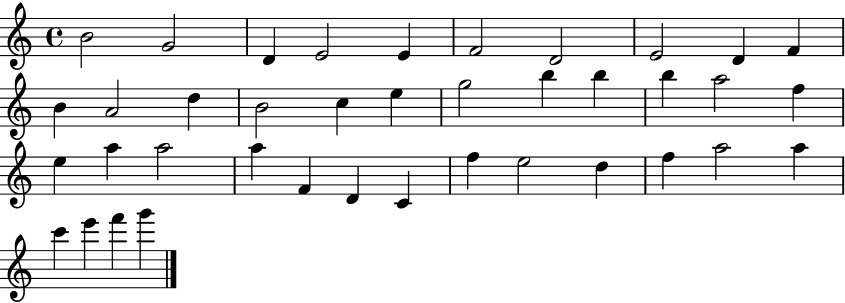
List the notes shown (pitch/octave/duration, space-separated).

B4/h G4/h D4/q E4/h E4/q F4/h D4/h E4/h D4/q F4/q B4/q A4/h D5/q B4/h C5/q E5/q G5/h B5/q B5/q B5/q A5/h F5/q E5/q A5/q A5/h A5/q F4/q D4/q C4/q F5/q E5/h D5/q F5/q A5/h A5/q C6/q E6/q F6/q G6/q